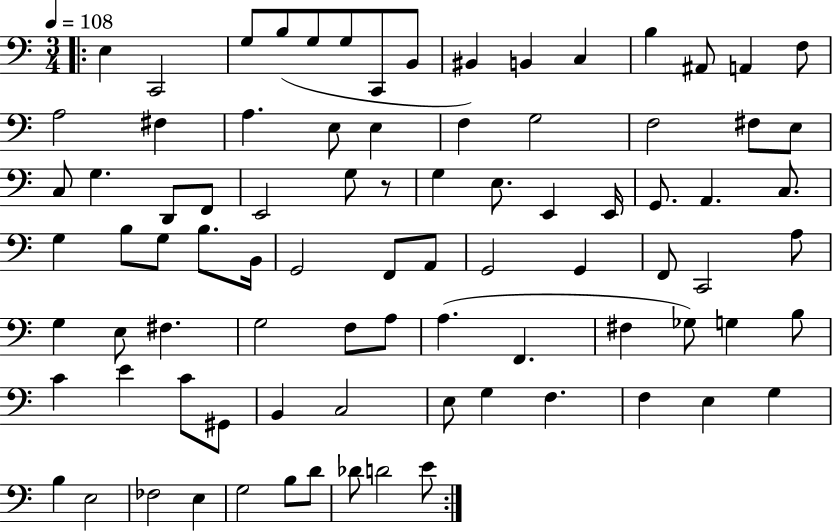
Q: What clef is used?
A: bass